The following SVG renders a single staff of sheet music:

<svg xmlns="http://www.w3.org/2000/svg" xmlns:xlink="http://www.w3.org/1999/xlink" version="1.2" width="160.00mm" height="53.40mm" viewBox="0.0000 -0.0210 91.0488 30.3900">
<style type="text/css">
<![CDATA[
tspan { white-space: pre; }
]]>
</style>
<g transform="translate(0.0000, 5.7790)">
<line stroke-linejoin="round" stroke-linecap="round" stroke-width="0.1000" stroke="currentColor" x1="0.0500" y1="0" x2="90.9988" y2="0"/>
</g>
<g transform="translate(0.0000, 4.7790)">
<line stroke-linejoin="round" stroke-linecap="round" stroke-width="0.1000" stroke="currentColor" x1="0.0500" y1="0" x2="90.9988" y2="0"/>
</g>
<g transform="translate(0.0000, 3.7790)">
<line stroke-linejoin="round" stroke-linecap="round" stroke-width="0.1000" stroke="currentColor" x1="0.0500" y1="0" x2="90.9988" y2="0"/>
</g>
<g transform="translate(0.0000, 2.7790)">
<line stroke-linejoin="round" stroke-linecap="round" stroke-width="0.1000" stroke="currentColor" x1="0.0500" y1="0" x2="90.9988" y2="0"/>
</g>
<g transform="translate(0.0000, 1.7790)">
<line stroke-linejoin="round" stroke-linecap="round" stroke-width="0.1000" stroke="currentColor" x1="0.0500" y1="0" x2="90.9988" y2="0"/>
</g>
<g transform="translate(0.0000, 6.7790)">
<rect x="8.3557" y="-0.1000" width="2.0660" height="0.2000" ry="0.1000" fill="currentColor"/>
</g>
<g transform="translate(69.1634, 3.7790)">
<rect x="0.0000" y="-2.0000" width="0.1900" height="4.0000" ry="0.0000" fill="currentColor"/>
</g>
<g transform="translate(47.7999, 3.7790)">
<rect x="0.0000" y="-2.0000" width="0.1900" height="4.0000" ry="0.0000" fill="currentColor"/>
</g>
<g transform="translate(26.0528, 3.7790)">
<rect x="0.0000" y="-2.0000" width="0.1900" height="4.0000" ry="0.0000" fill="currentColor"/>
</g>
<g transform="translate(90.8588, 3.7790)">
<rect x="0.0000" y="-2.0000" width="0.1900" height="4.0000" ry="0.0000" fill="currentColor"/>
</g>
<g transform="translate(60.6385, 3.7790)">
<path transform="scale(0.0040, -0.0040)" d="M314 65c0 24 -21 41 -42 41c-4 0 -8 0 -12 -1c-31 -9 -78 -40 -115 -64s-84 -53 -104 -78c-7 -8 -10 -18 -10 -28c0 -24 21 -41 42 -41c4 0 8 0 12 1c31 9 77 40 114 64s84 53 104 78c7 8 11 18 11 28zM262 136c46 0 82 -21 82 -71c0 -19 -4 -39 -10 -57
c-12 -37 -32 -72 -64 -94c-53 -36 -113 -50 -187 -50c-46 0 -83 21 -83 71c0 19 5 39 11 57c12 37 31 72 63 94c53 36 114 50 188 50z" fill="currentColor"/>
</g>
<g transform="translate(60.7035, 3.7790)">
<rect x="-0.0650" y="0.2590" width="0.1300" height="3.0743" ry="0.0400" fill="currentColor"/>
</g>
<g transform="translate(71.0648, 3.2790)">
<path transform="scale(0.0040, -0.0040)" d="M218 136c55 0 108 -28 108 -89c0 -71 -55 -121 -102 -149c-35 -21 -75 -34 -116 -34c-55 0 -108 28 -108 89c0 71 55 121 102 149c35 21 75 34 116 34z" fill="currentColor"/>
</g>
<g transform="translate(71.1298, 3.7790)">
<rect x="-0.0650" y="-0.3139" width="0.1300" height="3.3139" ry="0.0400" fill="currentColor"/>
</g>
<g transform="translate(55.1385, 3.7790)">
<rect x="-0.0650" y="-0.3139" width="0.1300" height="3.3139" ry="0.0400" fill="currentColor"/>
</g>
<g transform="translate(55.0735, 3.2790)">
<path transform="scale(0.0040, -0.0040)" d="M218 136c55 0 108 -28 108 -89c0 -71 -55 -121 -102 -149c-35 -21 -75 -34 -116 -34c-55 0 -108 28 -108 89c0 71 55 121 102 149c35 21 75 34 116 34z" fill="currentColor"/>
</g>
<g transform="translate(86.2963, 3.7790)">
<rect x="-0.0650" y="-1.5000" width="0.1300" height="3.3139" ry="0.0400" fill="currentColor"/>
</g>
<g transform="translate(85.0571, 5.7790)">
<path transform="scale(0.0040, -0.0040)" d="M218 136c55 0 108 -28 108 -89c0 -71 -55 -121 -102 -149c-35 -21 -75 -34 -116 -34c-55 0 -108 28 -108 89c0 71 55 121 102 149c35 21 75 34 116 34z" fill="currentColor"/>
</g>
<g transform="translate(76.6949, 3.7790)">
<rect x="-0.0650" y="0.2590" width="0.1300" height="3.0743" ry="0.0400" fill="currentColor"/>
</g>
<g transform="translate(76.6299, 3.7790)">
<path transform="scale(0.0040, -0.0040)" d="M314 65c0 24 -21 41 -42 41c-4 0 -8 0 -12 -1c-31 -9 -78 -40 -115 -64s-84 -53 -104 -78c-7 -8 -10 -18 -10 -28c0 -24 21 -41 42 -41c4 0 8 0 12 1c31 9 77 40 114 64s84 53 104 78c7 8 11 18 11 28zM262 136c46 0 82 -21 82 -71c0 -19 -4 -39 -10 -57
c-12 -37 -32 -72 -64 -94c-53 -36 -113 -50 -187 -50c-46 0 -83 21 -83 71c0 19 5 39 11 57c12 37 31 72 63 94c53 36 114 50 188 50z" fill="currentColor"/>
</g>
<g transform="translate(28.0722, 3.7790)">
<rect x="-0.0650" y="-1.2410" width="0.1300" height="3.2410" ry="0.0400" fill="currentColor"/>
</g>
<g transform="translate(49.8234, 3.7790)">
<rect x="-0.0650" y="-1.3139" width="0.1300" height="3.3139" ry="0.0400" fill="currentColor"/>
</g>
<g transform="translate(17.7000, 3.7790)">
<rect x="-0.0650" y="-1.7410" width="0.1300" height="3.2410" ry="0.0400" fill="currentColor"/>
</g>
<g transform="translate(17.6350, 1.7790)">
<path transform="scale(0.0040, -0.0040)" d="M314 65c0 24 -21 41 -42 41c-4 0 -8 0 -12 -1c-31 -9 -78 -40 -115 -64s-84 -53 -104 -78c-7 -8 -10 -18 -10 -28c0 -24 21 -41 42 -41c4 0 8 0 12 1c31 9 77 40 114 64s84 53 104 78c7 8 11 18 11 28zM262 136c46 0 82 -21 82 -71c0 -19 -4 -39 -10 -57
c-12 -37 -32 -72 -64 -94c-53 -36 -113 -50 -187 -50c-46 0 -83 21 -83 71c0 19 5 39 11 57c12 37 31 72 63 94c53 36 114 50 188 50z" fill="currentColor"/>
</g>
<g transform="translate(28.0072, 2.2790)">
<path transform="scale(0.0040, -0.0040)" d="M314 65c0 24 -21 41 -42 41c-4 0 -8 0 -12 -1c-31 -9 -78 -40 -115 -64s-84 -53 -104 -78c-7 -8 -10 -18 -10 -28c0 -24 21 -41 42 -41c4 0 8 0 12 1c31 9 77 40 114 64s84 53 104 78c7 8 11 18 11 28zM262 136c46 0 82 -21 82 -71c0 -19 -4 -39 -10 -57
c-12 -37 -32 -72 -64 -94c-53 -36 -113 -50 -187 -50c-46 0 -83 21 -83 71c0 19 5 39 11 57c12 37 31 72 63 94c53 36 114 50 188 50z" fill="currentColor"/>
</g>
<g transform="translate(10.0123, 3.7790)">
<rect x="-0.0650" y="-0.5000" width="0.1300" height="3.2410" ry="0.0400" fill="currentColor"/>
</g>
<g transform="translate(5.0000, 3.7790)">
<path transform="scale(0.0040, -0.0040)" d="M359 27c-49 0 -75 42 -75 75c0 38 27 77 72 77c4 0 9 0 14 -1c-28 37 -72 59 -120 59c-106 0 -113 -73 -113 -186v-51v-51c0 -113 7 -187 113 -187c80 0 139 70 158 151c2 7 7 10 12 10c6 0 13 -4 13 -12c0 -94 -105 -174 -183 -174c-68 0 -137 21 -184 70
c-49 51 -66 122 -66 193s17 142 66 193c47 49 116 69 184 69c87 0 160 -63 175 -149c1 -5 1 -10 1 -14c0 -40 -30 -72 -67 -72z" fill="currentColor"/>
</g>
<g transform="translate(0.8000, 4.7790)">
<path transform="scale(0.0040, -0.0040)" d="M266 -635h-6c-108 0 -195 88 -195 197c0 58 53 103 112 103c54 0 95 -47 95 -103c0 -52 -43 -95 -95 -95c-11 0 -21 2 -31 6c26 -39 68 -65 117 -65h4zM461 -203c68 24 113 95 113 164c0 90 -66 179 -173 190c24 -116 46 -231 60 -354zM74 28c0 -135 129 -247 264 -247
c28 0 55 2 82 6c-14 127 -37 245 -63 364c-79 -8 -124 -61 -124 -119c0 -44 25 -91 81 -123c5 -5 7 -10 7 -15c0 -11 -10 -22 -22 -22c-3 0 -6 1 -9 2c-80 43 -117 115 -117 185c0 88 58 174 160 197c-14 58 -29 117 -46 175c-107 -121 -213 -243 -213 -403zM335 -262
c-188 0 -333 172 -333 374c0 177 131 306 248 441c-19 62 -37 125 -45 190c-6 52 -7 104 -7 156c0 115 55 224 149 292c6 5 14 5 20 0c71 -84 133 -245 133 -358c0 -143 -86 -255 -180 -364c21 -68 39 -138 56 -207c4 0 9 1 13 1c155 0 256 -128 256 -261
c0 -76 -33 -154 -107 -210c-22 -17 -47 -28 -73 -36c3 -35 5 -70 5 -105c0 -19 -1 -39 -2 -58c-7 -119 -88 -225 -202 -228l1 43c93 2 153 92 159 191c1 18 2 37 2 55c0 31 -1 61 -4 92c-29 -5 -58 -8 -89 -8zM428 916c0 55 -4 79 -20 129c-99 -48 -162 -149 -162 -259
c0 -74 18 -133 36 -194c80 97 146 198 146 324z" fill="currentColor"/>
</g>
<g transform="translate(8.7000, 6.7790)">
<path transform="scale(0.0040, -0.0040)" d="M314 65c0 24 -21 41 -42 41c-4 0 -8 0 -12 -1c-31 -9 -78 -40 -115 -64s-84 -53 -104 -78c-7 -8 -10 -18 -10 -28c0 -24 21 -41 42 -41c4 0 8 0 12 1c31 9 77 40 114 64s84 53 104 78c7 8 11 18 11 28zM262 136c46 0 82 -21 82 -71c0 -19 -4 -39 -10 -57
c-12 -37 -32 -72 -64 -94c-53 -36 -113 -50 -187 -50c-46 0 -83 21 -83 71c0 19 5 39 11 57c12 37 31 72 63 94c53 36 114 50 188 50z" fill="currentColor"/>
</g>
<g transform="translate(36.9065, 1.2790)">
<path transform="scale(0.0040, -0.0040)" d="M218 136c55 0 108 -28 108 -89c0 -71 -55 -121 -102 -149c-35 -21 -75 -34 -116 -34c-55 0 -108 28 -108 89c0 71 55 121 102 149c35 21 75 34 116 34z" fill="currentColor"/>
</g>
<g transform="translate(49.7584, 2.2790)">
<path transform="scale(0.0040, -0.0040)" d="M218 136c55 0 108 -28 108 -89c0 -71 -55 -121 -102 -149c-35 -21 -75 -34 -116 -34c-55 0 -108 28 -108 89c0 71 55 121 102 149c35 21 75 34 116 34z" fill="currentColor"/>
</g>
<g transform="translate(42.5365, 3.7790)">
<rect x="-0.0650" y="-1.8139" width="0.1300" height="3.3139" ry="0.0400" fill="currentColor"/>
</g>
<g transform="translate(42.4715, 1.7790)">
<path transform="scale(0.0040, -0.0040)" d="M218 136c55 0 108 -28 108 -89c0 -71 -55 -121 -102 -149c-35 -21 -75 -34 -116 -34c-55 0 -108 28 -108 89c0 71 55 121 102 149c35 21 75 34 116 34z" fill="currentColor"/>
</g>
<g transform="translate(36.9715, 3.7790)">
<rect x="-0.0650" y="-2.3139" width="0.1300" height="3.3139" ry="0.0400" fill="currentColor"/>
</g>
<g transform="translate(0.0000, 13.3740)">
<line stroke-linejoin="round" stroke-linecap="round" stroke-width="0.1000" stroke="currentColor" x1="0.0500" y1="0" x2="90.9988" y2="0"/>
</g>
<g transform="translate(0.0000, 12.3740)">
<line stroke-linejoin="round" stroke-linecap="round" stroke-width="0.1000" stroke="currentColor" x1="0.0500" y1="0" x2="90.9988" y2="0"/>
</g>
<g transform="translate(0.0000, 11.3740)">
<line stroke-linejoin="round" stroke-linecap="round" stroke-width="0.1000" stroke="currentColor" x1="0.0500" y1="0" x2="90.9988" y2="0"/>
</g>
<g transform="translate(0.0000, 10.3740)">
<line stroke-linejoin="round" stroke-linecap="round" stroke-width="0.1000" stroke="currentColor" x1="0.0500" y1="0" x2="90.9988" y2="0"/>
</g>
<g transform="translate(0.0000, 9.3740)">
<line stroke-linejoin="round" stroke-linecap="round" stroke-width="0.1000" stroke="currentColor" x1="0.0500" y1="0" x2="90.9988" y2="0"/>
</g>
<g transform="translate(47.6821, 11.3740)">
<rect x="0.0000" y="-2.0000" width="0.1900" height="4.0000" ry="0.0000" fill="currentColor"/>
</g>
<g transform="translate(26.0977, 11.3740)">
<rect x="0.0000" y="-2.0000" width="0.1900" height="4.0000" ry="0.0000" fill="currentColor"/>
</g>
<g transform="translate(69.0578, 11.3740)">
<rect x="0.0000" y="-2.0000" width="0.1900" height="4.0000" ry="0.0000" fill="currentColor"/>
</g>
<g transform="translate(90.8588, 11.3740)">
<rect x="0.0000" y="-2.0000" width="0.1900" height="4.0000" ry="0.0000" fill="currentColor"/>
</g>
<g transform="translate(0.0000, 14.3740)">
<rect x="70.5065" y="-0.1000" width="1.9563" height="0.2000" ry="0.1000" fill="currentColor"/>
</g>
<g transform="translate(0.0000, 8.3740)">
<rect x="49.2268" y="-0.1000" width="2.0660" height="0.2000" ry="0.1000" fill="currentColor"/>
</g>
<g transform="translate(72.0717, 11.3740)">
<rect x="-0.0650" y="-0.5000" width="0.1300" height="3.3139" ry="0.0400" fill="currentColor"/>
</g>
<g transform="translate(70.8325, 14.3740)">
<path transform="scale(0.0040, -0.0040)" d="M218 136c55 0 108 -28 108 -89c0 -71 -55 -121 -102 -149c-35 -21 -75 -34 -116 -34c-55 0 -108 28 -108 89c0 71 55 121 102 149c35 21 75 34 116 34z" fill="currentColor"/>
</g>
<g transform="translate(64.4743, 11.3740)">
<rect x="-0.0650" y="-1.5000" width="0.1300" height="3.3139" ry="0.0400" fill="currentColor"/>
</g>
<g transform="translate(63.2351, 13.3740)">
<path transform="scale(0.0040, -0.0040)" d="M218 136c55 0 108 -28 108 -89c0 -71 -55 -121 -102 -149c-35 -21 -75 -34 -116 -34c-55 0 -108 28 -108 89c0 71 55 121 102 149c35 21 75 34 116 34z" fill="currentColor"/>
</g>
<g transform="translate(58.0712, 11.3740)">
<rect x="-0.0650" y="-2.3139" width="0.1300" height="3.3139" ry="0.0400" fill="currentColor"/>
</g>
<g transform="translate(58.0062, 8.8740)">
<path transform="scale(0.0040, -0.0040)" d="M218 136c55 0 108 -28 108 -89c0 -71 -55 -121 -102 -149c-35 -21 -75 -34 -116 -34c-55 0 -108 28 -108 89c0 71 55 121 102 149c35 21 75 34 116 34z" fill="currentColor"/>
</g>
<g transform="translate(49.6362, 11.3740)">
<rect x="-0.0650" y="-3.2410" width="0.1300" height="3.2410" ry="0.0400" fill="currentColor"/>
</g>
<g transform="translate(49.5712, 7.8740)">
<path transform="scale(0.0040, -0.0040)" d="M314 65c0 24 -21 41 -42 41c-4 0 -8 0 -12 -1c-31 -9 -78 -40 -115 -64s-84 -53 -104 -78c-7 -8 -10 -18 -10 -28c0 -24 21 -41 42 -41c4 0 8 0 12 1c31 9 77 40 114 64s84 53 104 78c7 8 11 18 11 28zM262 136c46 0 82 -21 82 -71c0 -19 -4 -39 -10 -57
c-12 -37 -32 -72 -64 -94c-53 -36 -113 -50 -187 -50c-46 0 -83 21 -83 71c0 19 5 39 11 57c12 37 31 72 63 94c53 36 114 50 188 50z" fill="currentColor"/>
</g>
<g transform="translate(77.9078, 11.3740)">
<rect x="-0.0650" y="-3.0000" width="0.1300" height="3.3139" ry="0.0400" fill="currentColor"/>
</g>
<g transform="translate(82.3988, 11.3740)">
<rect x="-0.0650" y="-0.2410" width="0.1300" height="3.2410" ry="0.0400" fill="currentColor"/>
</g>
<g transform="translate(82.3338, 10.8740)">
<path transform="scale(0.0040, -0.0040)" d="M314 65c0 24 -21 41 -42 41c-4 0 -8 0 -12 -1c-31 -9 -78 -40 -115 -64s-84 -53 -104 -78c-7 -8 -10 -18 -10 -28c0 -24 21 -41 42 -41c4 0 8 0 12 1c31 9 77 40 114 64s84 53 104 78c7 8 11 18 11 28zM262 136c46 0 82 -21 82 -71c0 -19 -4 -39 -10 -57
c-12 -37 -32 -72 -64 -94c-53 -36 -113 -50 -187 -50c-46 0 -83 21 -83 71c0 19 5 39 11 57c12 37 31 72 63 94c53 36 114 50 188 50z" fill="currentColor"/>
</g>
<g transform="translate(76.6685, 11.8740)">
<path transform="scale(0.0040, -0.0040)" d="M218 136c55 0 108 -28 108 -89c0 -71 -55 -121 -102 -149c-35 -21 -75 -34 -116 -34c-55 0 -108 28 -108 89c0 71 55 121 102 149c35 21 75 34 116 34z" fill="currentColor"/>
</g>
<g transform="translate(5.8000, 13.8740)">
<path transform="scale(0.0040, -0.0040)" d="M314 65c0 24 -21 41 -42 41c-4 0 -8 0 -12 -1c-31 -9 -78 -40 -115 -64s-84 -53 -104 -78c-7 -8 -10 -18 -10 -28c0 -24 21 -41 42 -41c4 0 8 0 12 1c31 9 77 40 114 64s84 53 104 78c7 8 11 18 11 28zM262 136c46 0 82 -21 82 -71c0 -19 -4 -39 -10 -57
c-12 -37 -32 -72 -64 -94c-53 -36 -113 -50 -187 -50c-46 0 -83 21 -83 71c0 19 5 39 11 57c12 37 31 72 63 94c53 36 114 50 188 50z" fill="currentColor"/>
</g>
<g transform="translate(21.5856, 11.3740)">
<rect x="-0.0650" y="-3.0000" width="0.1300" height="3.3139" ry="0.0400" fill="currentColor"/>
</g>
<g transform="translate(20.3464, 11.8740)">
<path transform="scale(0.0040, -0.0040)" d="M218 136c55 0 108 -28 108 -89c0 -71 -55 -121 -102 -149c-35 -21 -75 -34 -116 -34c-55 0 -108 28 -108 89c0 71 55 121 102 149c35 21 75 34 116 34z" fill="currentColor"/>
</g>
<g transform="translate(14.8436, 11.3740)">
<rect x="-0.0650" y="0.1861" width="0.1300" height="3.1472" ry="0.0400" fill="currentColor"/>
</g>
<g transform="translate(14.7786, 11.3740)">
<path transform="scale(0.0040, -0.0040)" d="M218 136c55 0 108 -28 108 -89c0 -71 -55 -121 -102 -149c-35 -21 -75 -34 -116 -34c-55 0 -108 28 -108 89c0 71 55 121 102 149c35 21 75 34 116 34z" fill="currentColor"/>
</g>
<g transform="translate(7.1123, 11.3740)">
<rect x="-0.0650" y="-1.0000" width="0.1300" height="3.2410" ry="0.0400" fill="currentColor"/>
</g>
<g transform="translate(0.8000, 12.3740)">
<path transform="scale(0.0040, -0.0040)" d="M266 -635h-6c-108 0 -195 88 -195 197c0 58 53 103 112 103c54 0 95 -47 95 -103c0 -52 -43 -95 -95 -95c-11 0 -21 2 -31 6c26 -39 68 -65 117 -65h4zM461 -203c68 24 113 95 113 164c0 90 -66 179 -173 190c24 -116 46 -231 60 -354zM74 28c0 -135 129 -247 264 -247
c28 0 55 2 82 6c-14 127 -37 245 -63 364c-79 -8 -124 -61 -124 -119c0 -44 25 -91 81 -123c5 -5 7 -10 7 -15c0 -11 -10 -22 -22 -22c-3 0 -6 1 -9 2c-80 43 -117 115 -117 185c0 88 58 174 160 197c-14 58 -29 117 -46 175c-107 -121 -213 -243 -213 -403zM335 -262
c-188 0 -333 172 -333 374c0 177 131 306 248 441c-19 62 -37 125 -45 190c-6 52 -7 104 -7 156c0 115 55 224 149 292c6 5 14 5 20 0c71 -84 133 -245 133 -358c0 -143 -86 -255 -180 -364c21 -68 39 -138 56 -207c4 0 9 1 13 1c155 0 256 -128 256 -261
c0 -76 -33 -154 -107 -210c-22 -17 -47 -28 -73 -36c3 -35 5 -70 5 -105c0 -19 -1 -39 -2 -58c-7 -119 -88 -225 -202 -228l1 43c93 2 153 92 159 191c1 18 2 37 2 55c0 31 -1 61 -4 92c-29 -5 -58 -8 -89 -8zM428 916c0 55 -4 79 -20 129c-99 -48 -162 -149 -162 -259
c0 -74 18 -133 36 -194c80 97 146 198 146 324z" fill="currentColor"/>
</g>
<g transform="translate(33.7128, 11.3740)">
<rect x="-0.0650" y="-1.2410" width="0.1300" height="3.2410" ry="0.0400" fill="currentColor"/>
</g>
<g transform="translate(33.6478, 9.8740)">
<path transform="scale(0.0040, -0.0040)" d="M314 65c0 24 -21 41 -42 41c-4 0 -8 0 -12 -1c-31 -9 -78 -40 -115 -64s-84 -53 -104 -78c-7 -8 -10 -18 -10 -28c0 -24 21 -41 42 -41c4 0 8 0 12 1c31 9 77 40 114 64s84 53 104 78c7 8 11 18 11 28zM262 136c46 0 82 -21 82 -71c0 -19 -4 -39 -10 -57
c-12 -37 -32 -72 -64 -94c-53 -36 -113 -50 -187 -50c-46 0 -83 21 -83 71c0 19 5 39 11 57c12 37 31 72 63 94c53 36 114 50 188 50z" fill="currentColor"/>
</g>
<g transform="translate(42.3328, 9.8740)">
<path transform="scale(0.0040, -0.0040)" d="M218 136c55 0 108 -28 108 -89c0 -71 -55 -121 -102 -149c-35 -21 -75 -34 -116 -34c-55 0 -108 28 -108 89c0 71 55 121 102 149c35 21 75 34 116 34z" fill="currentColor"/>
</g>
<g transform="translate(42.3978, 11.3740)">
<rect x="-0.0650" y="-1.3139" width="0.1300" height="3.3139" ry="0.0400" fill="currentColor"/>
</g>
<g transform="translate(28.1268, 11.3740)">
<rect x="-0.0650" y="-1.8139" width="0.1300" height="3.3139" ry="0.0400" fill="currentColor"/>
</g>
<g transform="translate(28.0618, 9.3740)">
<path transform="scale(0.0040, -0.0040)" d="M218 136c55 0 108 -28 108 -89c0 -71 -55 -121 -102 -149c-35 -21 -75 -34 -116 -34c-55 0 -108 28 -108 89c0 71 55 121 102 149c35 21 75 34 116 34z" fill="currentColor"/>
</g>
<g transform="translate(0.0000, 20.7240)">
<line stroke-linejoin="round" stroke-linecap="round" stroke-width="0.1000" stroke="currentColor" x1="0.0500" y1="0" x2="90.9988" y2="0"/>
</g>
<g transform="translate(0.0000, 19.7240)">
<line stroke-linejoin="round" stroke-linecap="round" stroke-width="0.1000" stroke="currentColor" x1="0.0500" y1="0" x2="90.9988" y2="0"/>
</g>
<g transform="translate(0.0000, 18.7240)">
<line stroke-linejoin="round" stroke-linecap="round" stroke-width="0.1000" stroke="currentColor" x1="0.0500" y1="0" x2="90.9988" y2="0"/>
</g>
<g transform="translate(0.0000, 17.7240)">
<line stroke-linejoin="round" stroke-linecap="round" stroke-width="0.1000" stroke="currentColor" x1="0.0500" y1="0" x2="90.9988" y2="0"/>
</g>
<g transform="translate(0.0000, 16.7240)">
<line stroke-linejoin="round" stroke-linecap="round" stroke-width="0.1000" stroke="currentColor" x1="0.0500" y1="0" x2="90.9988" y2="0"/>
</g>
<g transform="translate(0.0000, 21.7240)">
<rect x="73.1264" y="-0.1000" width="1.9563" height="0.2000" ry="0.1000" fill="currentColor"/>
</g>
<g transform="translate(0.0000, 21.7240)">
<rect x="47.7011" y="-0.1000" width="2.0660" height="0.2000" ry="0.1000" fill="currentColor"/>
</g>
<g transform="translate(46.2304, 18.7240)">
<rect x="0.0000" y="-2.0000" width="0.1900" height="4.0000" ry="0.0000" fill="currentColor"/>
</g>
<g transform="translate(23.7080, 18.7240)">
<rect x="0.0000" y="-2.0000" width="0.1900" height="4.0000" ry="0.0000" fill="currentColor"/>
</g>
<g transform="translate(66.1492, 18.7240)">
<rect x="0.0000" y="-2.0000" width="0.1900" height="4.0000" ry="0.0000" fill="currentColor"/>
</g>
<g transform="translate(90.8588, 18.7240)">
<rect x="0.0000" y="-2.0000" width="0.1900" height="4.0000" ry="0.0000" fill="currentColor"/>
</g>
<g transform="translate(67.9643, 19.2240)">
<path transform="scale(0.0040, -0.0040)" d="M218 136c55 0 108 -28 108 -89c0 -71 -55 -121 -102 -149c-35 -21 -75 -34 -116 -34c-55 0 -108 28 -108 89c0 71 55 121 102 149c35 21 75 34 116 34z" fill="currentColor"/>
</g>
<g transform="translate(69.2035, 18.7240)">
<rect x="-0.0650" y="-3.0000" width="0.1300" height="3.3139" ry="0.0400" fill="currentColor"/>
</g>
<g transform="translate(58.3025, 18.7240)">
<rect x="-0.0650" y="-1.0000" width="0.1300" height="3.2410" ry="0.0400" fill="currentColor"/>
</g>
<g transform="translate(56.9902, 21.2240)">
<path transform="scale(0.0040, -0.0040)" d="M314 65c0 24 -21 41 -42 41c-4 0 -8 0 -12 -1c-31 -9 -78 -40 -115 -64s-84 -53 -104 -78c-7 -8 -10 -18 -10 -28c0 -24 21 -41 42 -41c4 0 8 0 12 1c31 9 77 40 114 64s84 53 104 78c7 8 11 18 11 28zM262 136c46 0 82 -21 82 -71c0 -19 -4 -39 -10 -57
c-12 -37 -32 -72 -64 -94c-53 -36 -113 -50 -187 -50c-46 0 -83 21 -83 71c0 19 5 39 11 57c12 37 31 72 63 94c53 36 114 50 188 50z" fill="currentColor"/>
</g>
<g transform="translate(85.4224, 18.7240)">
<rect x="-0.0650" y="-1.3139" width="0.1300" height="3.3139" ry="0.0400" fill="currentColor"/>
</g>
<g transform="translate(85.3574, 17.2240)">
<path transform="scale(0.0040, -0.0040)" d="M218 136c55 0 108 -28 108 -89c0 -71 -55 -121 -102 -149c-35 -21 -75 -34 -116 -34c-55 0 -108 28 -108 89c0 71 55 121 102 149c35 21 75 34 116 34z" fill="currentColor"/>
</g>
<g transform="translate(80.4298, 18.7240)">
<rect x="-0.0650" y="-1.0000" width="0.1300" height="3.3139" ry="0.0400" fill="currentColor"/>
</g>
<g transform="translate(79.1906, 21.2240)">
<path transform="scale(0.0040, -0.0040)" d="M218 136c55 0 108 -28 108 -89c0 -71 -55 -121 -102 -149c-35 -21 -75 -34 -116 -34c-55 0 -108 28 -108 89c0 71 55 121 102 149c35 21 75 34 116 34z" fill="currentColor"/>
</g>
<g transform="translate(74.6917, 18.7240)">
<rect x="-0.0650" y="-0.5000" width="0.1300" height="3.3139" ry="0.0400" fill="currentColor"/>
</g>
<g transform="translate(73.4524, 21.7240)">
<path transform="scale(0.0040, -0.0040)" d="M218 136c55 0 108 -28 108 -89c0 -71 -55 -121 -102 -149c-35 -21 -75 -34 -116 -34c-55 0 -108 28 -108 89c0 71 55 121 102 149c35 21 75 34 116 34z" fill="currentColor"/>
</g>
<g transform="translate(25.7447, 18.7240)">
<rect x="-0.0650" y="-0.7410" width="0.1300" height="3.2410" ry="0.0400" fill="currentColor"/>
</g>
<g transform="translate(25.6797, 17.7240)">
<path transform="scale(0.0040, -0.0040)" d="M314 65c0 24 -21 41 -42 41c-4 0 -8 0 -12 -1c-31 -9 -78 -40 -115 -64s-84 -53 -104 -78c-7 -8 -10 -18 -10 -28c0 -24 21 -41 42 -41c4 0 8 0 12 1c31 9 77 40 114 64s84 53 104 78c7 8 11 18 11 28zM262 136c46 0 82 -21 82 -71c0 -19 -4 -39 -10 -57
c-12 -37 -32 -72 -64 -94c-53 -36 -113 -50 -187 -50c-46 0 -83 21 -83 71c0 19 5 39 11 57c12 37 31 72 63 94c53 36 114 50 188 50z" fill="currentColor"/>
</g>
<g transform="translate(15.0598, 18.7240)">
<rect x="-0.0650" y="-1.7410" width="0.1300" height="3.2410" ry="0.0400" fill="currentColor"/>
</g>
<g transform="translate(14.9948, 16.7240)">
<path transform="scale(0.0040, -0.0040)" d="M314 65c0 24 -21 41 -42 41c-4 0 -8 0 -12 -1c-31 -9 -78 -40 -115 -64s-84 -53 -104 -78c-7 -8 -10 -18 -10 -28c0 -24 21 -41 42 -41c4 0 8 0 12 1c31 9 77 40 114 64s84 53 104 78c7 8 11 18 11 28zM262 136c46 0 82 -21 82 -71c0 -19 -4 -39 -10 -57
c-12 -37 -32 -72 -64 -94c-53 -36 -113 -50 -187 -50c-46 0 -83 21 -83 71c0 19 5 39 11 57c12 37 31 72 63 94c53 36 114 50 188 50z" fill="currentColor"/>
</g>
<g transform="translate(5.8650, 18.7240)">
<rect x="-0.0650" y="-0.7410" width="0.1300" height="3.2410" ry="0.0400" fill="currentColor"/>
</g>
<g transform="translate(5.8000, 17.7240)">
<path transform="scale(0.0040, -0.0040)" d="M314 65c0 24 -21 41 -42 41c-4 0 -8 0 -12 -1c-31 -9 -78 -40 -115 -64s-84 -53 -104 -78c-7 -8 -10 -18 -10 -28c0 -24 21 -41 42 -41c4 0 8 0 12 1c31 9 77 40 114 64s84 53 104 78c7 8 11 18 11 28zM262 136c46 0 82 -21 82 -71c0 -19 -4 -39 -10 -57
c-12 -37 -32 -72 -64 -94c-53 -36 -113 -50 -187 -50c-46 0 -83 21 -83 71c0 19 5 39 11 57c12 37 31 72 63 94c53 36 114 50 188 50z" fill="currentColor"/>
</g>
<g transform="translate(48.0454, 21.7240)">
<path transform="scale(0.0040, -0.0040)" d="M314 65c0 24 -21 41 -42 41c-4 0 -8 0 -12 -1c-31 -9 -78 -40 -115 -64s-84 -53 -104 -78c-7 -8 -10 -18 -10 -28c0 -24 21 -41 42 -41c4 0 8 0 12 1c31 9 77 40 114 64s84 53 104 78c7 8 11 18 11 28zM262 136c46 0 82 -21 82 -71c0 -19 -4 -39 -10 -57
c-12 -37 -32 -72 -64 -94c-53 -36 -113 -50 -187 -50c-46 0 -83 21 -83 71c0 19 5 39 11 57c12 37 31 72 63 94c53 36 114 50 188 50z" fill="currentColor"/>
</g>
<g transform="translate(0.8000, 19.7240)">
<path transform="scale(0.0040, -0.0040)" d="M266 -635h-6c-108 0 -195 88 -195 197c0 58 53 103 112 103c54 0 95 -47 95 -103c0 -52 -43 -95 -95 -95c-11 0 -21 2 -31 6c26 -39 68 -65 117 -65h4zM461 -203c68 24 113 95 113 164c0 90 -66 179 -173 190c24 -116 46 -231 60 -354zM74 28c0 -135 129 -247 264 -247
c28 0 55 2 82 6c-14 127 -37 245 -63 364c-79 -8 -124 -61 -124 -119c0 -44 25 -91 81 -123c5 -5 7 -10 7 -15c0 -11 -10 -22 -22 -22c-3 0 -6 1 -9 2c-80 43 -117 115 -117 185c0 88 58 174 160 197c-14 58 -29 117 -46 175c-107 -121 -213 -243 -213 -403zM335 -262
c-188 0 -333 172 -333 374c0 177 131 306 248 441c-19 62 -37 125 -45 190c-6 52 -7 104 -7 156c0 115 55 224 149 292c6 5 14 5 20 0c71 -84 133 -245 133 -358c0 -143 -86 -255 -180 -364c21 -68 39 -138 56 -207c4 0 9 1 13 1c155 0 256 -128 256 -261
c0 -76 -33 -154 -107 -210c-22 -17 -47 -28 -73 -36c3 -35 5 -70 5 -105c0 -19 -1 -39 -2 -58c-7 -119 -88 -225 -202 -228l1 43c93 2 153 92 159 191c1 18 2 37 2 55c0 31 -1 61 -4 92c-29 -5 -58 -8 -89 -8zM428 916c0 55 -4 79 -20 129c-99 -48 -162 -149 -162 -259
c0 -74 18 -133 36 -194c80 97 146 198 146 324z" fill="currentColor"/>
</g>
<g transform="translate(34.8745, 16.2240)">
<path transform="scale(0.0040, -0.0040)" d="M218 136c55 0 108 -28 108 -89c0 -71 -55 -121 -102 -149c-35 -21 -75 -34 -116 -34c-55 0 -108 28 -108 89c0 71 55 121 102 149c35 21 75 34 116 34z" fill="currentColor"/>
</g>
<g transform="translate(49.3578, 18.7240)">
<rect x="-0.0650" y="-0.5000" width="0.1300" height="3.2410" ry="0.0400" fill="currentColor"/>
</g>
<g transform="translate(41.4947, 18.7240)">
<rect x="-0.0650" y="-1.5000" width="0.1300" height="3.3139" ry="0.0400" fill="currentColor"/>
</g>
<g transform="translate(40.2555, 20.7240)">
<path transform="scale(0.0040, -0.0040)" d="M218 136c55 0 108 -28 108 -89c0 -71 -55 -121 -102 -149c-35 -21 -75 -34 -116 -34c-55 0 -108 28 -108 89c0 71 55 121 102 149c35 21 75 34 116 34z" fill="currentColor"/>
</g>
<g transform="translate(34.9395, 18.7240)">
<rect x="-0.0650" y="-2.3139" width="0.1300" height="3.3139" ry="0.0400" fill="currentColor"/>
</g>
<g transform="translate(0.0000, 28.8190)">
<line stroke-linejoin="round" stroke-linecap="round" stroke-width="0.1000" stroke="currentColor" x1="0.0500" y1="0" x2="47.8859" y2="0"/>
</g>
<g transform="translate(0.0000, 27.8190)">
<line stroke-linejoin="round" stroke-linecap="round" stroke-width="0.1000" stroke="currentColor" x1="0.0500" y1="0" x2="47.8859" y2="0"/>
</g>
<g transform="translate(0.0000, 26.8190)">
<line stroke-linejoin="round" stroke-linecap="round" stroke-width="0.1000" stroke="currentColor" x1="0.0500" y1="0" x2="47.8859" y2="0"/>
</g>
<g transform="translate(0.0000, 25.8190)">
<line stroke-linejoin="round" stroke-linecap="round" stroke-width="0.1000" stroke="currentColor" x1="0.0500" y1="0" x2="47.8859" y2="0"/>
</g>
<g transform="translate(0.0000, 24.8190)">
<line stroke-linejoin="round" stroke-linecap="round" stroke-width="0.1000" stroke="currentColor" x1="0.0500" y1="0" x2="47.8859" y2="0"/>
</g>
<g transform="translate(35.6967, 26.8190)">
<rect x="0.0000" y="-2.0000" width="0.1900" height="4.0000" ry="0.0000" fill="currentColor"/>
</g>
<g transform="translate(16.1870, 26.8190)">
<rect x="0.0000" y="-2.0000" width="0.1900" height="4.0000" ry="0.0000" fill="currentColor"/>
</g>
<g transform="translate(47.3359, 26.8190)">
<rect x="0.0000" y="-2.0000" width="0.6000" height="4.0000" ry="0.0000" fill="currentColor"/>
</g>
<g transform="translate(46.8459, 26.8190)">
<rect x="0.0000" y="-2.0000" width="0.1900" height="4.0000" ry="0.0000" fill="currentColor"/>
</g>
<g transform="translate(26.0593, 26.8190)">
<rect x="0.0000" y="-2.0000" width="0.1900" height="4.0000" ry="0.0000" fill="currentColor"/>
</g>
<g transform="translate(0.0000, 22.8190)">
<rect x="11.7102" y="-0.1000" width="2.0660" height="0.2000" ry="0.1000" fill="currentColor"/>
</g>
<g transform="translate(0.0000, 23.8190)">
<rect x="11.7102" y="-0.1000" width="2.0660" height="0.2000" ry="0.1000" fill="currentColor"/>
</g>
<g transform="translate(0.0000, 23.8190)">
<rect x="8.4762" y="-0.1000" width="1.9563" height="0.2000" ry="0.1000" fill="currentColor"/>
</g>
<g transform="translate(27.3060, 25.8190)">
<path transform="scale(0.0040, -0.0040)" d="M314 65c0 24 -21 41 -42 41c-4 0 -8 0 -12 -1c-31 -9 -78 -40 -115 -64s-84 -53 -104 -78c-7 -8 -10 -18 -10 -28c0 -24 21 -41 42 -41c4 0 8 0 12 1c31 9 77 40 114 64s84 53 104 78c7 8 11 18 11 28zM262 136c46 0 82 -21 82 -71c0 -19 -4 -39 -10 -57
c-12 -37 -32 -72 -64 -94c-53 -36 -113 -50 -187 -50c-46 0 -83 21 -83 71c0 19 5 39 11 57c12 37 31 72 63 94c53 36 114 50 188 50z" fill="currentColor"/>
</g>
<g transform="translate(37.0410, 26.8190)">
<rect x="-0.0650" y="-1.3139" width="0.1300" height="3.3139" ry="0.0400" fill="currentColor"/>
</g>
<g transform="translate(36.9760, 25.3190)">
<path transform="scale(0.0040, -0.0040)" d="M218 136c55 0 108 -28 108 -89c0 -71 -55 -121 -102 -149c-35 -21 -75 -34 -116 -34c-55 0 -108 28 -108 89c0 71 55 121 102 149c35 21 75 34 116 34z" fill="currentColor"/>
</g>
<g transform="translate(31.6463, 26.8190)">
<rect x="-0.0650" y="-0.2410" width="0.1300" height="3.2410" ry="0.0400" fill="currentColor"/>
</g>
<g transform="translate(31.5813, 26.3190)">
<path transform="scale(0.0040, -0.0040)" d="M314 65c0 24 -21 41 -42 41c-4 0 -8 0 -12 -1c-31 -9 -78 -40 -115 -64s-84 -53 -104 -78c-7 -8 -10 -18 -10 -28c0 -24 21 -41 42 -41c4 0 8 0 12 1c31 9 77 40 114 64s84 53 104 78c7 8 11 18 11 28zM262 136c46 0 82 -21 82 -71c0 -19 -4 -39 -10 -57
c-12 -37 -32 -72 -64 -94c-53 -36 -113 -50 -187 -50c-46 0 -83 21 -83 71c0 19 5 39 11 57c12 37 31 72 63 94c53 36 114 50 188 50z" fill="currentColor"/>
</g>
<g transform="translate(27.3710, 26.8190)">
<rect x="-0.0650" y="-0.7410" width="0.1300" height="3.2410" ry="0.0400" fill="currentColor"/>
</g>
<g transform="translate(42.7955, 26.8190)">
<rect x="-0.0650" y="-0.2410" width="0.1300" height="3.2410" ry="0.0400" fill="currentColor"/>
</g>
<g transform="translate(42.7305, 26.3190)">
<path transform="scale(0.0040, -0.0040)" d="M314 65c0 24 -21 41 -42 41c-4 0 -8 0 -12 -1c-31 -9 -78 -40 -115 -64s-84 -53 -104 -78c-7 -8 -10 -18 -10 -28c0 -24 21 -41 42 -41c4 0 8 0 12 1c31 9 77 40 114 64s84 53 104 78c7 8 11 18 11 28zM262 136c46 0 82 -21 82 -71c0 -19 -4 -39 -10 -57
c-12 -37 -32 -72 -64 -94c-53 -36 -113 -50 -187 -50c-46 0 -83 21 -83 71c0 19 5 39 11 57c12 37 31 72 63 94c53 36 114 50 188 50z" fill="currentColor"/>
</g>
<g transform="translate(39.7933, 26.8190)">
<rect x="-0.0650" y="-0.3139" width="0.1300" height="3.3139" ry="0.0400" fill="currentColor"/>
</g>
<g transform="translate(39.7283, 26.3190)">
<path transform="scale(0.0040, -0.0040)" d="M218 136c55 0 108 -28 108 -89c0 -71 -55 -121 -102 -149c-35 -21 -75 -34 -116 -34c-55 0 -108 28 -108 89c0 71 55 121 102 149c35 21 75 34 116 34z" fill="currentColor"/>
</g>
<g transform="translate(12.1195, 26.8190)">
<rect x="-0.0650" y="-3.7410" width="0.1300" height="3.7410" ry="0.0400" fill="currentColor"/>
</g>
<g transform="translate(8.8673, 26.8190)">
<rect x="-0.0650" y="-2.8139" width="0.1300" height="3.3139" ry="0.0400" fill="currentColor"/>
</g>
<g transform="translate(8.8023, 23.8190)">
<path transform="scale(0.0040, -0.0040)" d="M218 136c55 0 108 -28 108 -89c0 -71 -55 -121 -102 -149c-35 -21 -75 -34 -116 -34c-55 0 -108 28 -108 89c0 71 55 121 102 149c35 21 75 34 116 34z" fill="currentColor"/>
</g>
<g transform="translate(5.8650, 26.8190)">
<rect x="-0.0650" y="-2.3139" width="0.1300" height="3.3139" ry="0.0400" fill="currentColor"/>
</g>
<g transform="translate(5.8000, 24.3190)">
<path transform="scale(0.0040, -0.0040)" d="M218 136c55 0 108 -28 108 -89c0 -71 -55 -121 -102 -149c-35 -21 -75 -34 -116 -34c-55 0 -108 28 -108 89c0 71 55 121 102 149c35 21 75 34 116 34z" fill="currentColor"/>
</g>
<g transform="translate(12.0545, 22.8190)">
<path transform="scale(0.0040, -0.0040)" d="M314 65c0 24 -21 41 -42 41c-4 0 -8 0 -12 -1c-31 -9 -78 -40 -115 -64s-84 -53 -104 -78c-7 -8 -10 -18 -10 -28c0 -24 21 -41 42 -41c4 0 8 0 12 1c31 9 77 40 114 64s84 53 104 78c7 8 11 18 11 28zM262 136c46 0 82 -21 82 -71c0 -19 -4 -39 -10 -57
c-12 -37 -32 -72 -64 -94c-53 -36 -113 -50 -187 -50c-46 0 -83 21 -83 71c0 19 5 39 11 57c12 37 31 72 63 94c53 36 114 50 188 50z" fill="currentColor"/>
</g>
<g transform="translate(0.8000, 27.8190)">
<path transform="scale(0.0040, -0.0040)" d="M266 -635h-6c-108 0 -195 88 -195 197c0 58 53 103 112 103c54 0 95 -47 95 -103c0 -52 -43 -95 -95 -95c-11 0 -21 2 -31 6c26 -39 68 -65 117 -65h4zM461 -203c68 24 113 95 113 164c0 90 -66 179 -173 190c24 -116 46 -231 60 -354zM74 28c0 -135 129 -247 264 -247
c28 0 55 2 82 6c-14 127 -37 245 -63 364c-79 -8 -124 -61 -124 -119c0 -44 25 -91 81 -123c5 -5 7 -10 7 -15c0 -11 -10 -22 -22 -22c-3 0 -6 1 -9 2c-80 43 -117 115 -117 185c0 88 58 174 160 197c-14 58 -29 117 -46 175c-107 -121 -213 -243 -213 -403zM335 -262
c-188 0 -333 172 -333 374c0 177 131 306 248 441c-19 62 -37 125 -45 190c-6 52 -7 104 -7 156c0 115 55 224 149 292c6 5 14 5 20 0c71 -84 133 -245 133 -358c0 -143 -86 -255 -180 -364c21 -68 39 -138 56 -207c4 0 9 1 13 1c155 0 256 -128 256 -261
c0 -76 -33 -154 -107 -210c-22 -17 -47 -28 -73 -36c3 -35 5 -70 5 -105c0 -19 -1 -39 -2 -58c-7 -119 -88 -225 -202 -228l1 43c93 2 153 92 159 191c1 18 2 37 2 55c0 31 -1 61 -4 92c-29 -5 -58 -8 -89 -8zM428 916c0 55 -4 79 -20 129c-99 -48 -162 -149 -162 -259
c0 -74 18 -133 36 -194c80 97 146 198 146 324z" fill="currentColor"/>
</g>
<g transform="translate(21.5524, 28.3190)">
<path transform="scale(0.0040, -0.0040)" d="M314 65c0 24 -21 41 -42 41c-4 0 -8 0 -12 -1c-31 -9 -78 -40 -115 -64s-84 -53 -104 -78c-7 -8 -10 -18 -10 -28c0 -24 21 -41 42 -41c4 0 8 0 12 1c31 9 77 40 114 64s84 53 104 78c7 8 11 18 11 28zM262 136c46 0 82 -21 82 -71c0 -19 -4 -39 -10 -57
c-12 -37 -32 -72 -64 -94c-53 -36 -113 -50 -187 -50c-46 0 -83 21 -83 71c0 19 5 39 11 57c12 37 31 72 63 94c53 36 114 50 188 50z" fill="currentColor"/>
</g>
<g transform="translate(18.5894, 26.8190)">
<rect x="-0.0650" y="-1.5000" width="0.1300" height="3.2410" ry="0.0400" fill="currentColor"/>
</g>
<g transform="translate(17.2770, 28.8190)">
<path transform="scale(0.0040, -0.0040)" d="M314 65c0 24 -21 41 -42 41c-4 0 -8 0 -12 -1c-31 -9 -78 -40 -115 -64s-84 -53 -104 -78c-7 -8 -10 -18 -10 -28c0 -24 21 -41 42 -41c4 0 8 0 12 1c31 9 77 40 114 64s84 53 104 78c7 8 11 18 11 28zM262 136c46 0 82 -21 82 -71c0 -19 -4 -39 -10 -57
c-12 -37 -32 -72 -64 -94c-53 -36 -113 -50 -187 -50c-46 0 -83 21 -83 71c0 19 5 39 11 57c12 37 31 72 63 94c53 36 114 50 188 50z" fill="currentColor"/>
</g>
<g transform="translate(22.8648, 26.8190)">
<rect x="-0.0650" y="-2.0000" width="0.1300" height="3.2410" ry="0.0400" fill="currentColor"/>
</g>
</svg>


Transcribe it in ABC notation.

X:1
T:
M:C
L:1/8
K:C
C4 f4 | e4 g2 f2 | e2 c2 B4 | c2 B4 E2 |
D4 B2 A2 | f2 e4 e2 | b4 g2 E2 | C2 A2 c4 |
d4 f4 | d4 g2 E2 | C4 D4 | A2 C2 D2 e2 |
g2 a2 c'4 | E4 F4 | d4 c4 | e2 c2 c4 |]